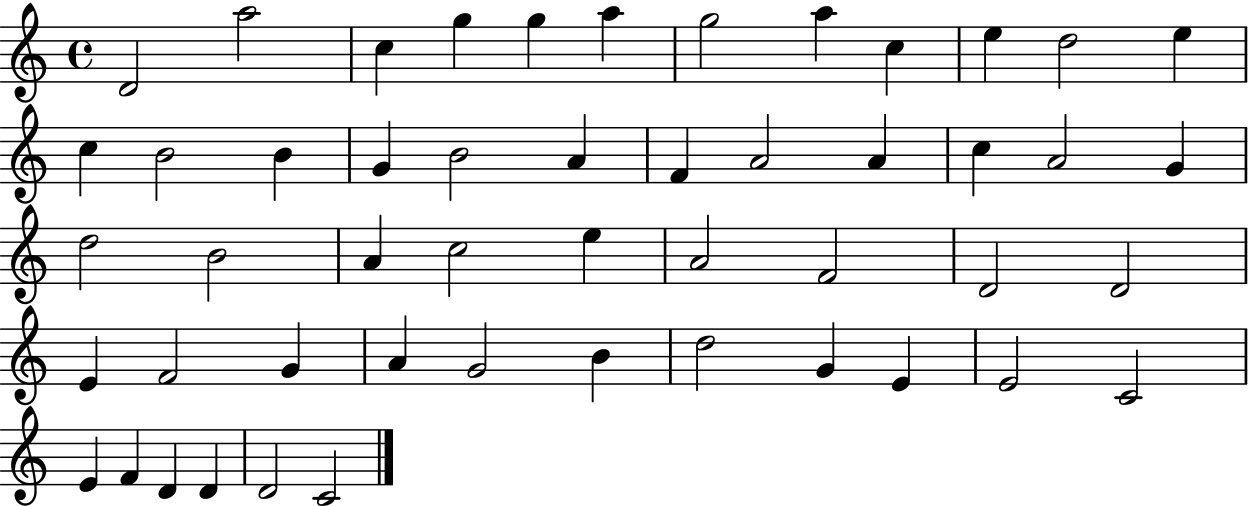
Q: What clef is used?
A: treble